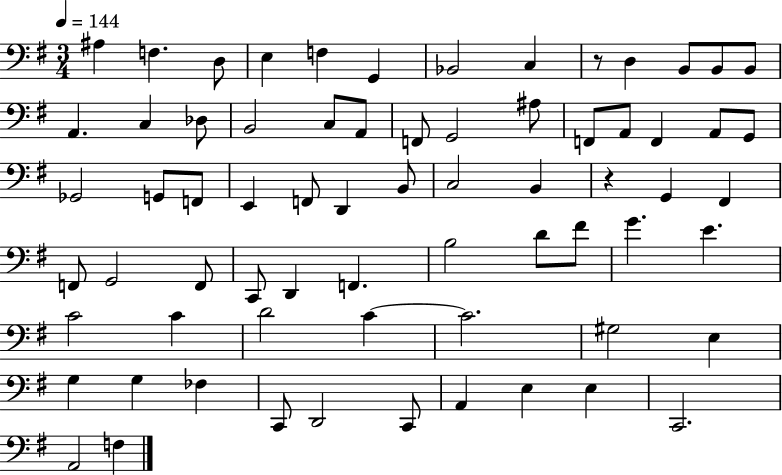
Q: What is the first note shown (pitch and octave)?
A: A#3